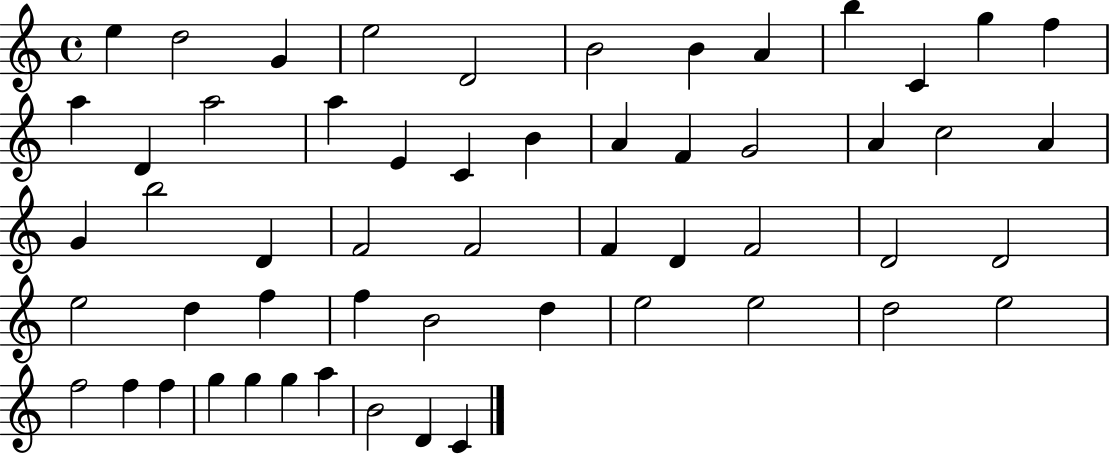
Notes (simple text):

E5/q D5/h G4/q E5/h D4/h B4/h B4/q A4/q B5/q C4/q G5/q F5/q A5/q D4/q A5/h A5/q E4/q C4/q B4/q A4/q F4/q G4/h A4/q C5/h A4/q G4/q B5/h D4/q F4/h F4/h F4/q D4/q F4/h D4/h D4/h E5/h D5/q F5/q F5/q B4/h D5/q E5/h E5/h D5/h E5/h F5/h F5/q F5/q G5/q G5/q G5/q A5/q B4/h D4/q C4/q